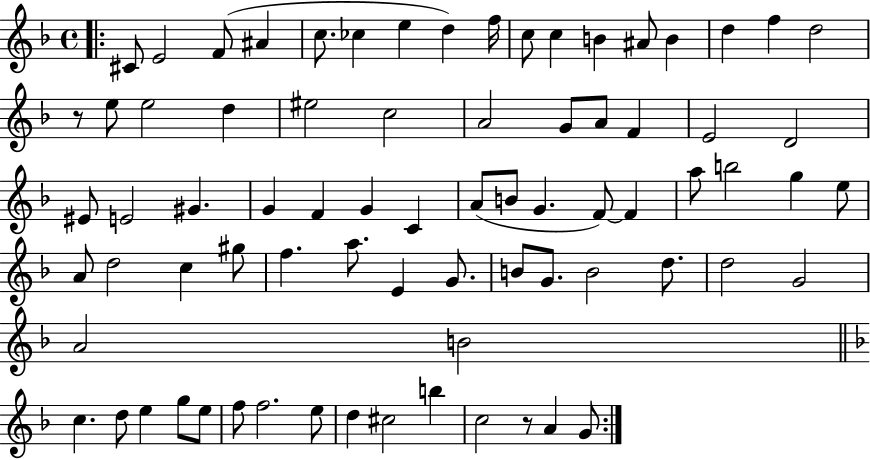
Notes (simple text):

C#4/e E4/h F4/e A#4/q C5/e. Cb5/q E5/q D5/q F5/s C5/e C5/q B4/q A#4/e B4/q D5/q F5/q D5/h R/e E5/e E5/h D5/q E#5/h C5/h A4/h G4/e A4/e F4/q E4/h D4/h E#4/e E4/h G#4/q. G4/q F4/q G4/q C4/q A4/e B4/e G4/q. F4/e F4/q A5/e B5/h G5/q E5/e A4/e D5/h C5/q G#5/e F5/q. A5/e. E4/q G4/e. B4/e G4/e. B4/h D5/e. D5/h G4/h A4/h B4/h C5/q. D5/e E5/q G5/e E5/e F5/e F5/h. E5/e D5/q C#5/h B5/q C5/h R/e A4/q G4/e